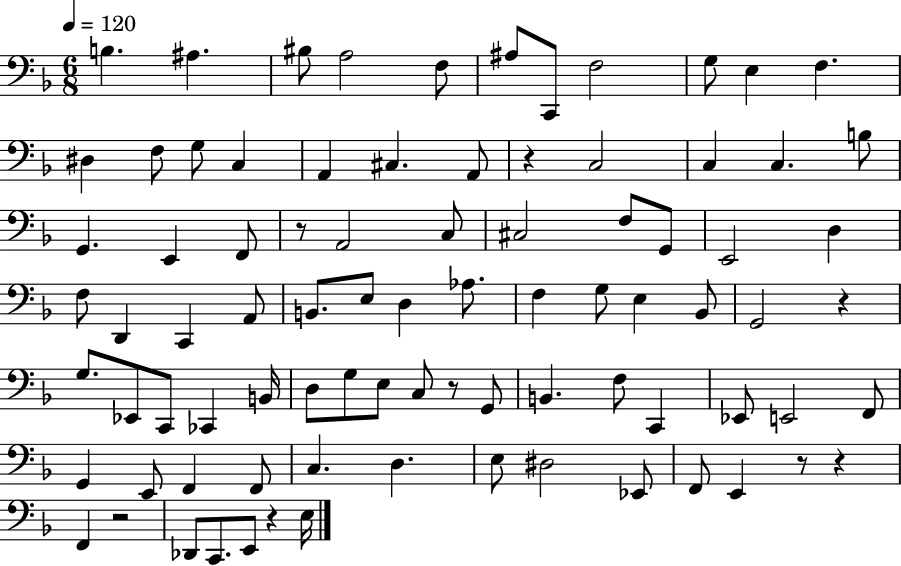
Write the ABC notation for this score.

X:1
T:
M:6/8
L:1/8
Q:1/4=120
K:F clef=bass
=B,3 ^A,3 | ^B, A,4 F, | ^A, C,, F,4 | G, E,2 F,3 |
^D,2 F, G, C,2 | A,,2 ^C,3 A,, | z2 C,4 | C,2 C,3 =B, |
G,,3 E,,2 F,, | z A,,4 C, | ^C,4 F, G,, | E,,4 D,2 |
F, D,,2 C,,2 A,, | =B,,3/2 E, D,2 _A,3/2 | F,2 G, E,2 B,, | G,,4 z2 |
G,3/2 _E,, C,, _C,,2 =B,,/2 | D, G, E, C, z G,, | =B,,3 F, C,,2 | _E,, =E,,4 F,, |
G,,2 E,, F,,2 F,, | C,3 D,3 | E, ^D,4 _E,, | F,, E,,2 z z2 |
F,,2 z4 | _D,, C,,3/2 E,, z2 E,/2 |]